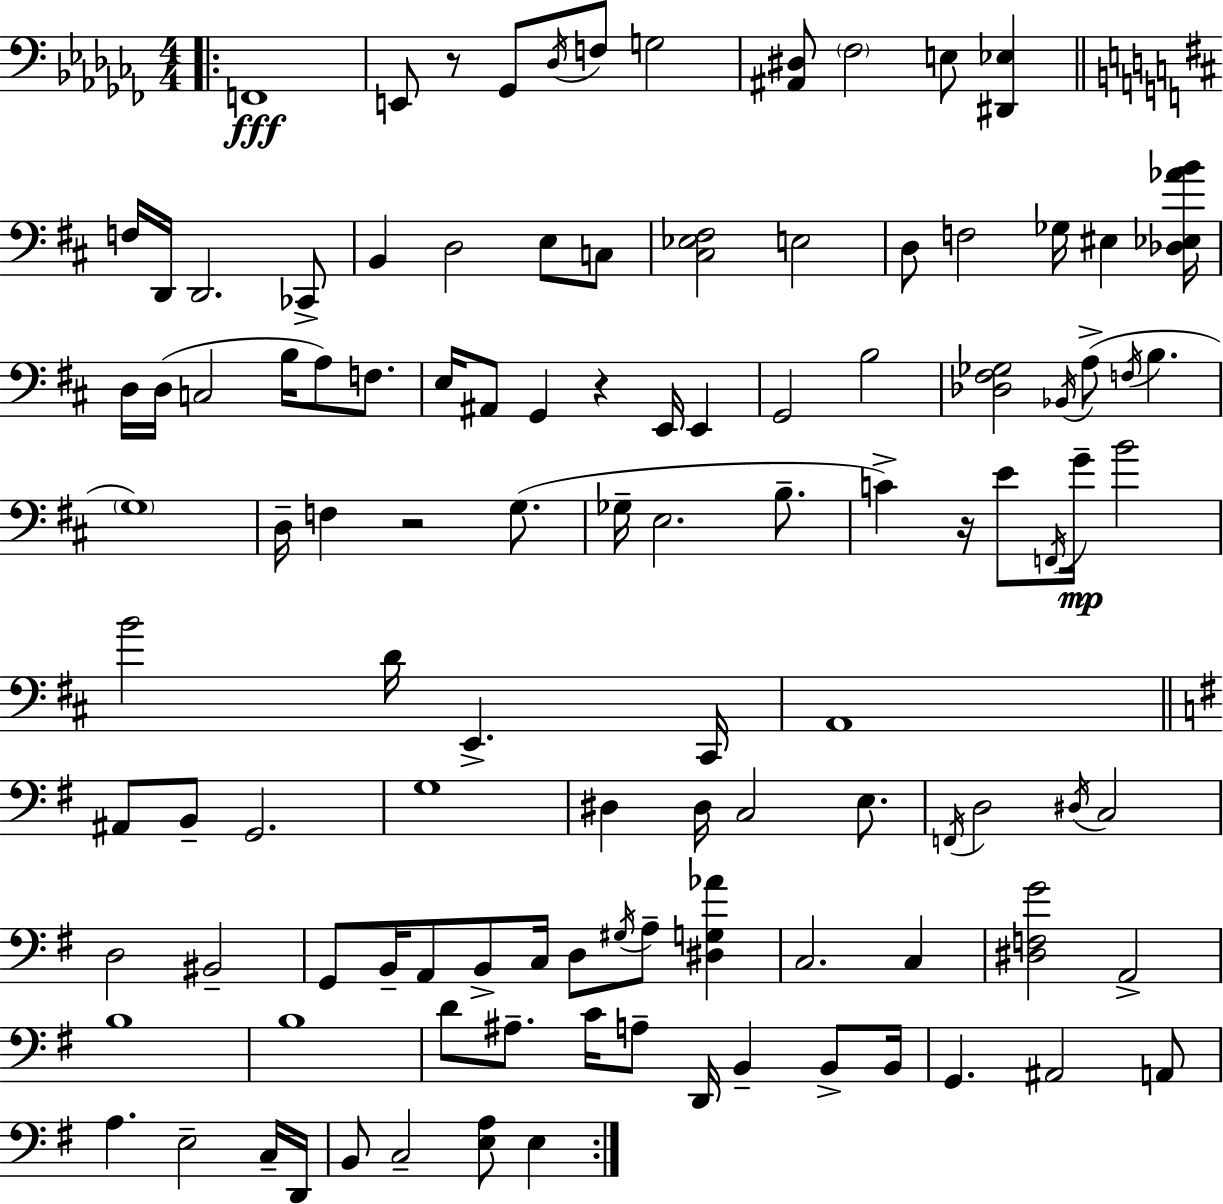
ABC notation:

X:1
T:
M:4/4
L:1/8
K:Abm clef=bass
|: !fff!=F,,8 | =E,, z G,, {/D,/2} =F, =G,4 | [^A,,^D,] F,4 =E, [^D,,_E,]2 ||
K:Bm clef=bass
=F,/2 D,,/2 D,,6 !accent!_C,, | B,,2 D,4 E, =C, | [C,_E,F,]4 =E,4 | D, =F,4 _G,/2 ^E,2 [_D,_E,_AB]/2 |
D,/2 (D,/2 =C,4 B,/2 A,) =F,3/2 | E,/2 ^A,, G,,2 z2 E,,/2 E,,2 | G,,4 B,4 | [_D,F,_G,]4 {/_B,,/2} (!accent!A, {/=F,/2} =B,3 |
G,8) | !tenuto!D,/2 =F,2 z4 (G,3/2 | !tenuto!_G,/2 E,6 !tenuto!B,3/2 | !accent!=C2) z/2 E {/=F,,/2} !mp!!tenuto!G/2 B4 |
B4 D/2 !accent!E,,3 C,,/2 | A,,8 ||
K:Em clef=bass
^A,, !tenuto!B,, G,,6 | G,8 | ^D,2 ^D,/2 C,4 E,3/2 | {/=F,,/2} D,4 {/^D,/2} C,4 |
D,4 !tenuto!^B,,4 | G,, !tenuto!B,,/2 A,, !accent!B,, C,/2 D, {/^G,/2} !tenuto!A, [^D,=G,_A]2 | C,6 C,2 | [^D,=F,G]4 !accent!A,,4 |
B,8 | B,8 | D !tenuto!^A,3/2 C/2 !tenuto!=A, D,,/2 !tenuto!B,,2 !accent!B,, B,,/2 | G,,3 ^A,,4 =A,, |
A,3 !tenuto!E,4 !tenuto!C,/2 D,,/2 | B,, !tenuto!C,4 [E,A,] E,2 :|